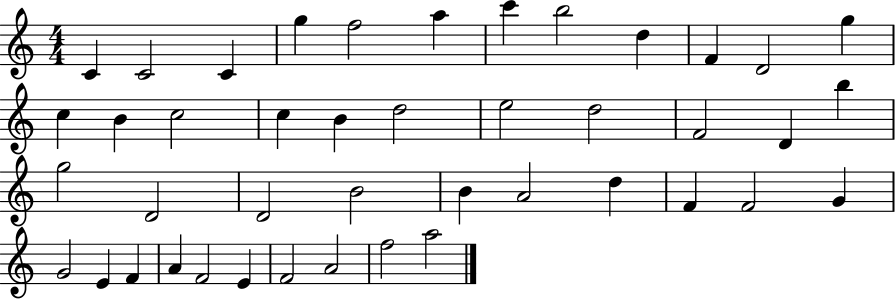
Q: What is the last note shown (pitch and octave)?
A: A5